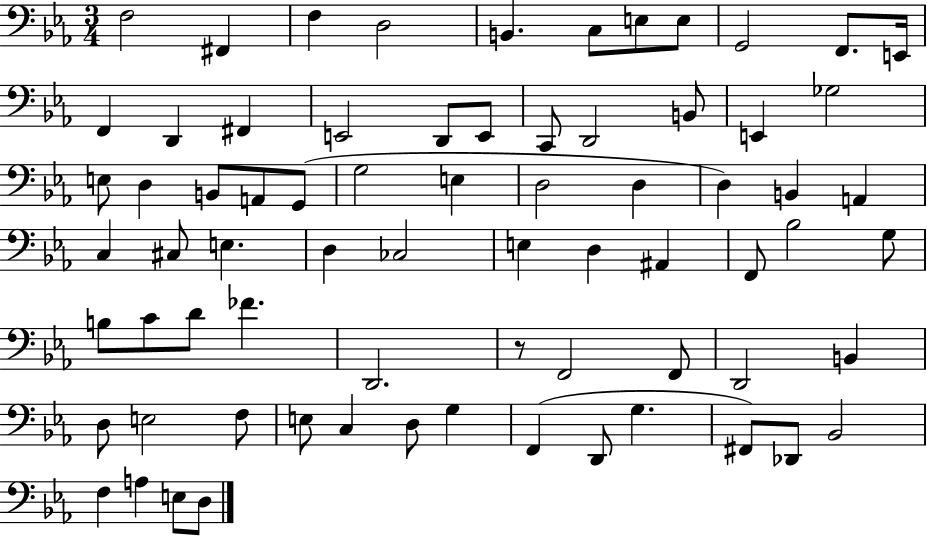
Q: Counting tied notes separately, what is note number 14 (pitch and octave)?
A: F#2